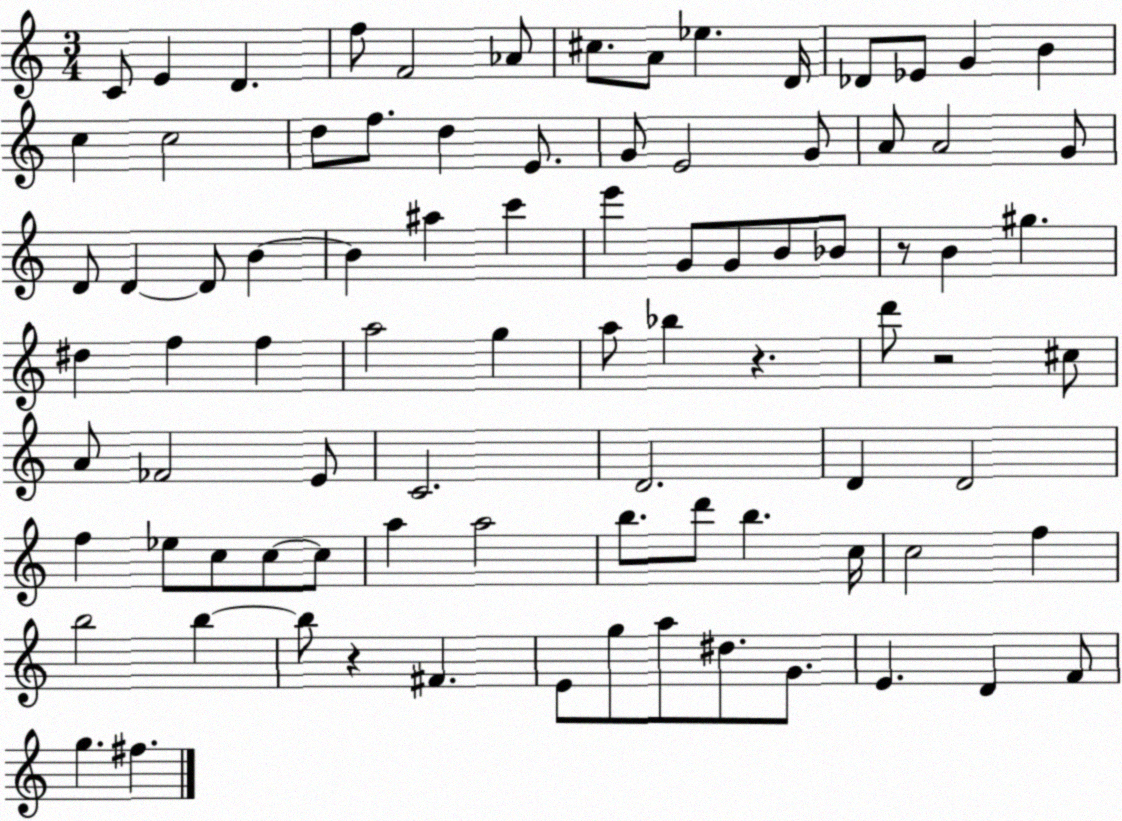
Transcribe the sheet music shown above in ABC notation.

X:1
T:
M:3/4
L:1/8
K:C
C E2 D3 | f F4 _A | ^c3/2 A _e3 D/2 | _D _E G2 B2 |
c2 c4 | d f3/2 d2 E3/2 | G E4 G | A A4 G |
D D2- D B2- | B2 ^a2 c'2 | e'2 G G B _B | z B2 ^g3 |
^d2 f2 f2 | a4 g2 | a _b2 z3 | d' z4 ^c |
A _F4 E | C6 | D6 | D2 D4 |
f2 _e c c- c | a2 a4 | b3/2 d' b3 c/2 | c4 f2 |
b4 b2- | b z2 ^F3 | E g a ^d3/2 G3/2 | E3 D2 F |
g3 ^f3 |]